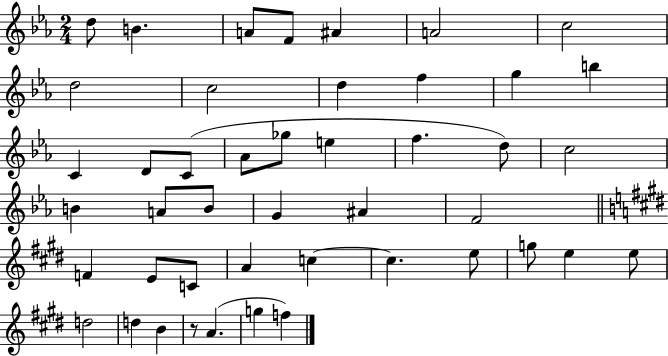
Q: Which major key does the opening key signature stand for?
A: Eb major